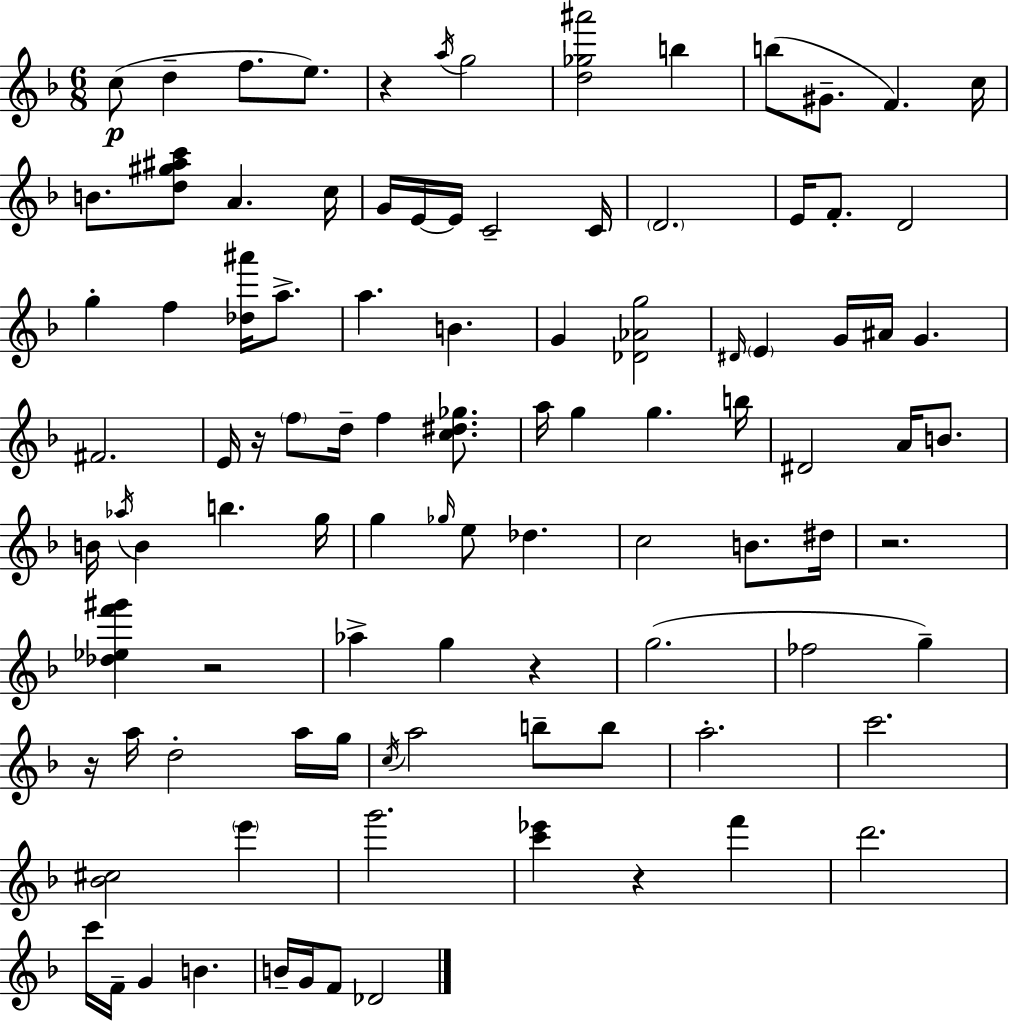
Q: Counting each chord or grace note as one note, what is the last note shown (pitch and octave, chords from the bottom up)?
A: Db4